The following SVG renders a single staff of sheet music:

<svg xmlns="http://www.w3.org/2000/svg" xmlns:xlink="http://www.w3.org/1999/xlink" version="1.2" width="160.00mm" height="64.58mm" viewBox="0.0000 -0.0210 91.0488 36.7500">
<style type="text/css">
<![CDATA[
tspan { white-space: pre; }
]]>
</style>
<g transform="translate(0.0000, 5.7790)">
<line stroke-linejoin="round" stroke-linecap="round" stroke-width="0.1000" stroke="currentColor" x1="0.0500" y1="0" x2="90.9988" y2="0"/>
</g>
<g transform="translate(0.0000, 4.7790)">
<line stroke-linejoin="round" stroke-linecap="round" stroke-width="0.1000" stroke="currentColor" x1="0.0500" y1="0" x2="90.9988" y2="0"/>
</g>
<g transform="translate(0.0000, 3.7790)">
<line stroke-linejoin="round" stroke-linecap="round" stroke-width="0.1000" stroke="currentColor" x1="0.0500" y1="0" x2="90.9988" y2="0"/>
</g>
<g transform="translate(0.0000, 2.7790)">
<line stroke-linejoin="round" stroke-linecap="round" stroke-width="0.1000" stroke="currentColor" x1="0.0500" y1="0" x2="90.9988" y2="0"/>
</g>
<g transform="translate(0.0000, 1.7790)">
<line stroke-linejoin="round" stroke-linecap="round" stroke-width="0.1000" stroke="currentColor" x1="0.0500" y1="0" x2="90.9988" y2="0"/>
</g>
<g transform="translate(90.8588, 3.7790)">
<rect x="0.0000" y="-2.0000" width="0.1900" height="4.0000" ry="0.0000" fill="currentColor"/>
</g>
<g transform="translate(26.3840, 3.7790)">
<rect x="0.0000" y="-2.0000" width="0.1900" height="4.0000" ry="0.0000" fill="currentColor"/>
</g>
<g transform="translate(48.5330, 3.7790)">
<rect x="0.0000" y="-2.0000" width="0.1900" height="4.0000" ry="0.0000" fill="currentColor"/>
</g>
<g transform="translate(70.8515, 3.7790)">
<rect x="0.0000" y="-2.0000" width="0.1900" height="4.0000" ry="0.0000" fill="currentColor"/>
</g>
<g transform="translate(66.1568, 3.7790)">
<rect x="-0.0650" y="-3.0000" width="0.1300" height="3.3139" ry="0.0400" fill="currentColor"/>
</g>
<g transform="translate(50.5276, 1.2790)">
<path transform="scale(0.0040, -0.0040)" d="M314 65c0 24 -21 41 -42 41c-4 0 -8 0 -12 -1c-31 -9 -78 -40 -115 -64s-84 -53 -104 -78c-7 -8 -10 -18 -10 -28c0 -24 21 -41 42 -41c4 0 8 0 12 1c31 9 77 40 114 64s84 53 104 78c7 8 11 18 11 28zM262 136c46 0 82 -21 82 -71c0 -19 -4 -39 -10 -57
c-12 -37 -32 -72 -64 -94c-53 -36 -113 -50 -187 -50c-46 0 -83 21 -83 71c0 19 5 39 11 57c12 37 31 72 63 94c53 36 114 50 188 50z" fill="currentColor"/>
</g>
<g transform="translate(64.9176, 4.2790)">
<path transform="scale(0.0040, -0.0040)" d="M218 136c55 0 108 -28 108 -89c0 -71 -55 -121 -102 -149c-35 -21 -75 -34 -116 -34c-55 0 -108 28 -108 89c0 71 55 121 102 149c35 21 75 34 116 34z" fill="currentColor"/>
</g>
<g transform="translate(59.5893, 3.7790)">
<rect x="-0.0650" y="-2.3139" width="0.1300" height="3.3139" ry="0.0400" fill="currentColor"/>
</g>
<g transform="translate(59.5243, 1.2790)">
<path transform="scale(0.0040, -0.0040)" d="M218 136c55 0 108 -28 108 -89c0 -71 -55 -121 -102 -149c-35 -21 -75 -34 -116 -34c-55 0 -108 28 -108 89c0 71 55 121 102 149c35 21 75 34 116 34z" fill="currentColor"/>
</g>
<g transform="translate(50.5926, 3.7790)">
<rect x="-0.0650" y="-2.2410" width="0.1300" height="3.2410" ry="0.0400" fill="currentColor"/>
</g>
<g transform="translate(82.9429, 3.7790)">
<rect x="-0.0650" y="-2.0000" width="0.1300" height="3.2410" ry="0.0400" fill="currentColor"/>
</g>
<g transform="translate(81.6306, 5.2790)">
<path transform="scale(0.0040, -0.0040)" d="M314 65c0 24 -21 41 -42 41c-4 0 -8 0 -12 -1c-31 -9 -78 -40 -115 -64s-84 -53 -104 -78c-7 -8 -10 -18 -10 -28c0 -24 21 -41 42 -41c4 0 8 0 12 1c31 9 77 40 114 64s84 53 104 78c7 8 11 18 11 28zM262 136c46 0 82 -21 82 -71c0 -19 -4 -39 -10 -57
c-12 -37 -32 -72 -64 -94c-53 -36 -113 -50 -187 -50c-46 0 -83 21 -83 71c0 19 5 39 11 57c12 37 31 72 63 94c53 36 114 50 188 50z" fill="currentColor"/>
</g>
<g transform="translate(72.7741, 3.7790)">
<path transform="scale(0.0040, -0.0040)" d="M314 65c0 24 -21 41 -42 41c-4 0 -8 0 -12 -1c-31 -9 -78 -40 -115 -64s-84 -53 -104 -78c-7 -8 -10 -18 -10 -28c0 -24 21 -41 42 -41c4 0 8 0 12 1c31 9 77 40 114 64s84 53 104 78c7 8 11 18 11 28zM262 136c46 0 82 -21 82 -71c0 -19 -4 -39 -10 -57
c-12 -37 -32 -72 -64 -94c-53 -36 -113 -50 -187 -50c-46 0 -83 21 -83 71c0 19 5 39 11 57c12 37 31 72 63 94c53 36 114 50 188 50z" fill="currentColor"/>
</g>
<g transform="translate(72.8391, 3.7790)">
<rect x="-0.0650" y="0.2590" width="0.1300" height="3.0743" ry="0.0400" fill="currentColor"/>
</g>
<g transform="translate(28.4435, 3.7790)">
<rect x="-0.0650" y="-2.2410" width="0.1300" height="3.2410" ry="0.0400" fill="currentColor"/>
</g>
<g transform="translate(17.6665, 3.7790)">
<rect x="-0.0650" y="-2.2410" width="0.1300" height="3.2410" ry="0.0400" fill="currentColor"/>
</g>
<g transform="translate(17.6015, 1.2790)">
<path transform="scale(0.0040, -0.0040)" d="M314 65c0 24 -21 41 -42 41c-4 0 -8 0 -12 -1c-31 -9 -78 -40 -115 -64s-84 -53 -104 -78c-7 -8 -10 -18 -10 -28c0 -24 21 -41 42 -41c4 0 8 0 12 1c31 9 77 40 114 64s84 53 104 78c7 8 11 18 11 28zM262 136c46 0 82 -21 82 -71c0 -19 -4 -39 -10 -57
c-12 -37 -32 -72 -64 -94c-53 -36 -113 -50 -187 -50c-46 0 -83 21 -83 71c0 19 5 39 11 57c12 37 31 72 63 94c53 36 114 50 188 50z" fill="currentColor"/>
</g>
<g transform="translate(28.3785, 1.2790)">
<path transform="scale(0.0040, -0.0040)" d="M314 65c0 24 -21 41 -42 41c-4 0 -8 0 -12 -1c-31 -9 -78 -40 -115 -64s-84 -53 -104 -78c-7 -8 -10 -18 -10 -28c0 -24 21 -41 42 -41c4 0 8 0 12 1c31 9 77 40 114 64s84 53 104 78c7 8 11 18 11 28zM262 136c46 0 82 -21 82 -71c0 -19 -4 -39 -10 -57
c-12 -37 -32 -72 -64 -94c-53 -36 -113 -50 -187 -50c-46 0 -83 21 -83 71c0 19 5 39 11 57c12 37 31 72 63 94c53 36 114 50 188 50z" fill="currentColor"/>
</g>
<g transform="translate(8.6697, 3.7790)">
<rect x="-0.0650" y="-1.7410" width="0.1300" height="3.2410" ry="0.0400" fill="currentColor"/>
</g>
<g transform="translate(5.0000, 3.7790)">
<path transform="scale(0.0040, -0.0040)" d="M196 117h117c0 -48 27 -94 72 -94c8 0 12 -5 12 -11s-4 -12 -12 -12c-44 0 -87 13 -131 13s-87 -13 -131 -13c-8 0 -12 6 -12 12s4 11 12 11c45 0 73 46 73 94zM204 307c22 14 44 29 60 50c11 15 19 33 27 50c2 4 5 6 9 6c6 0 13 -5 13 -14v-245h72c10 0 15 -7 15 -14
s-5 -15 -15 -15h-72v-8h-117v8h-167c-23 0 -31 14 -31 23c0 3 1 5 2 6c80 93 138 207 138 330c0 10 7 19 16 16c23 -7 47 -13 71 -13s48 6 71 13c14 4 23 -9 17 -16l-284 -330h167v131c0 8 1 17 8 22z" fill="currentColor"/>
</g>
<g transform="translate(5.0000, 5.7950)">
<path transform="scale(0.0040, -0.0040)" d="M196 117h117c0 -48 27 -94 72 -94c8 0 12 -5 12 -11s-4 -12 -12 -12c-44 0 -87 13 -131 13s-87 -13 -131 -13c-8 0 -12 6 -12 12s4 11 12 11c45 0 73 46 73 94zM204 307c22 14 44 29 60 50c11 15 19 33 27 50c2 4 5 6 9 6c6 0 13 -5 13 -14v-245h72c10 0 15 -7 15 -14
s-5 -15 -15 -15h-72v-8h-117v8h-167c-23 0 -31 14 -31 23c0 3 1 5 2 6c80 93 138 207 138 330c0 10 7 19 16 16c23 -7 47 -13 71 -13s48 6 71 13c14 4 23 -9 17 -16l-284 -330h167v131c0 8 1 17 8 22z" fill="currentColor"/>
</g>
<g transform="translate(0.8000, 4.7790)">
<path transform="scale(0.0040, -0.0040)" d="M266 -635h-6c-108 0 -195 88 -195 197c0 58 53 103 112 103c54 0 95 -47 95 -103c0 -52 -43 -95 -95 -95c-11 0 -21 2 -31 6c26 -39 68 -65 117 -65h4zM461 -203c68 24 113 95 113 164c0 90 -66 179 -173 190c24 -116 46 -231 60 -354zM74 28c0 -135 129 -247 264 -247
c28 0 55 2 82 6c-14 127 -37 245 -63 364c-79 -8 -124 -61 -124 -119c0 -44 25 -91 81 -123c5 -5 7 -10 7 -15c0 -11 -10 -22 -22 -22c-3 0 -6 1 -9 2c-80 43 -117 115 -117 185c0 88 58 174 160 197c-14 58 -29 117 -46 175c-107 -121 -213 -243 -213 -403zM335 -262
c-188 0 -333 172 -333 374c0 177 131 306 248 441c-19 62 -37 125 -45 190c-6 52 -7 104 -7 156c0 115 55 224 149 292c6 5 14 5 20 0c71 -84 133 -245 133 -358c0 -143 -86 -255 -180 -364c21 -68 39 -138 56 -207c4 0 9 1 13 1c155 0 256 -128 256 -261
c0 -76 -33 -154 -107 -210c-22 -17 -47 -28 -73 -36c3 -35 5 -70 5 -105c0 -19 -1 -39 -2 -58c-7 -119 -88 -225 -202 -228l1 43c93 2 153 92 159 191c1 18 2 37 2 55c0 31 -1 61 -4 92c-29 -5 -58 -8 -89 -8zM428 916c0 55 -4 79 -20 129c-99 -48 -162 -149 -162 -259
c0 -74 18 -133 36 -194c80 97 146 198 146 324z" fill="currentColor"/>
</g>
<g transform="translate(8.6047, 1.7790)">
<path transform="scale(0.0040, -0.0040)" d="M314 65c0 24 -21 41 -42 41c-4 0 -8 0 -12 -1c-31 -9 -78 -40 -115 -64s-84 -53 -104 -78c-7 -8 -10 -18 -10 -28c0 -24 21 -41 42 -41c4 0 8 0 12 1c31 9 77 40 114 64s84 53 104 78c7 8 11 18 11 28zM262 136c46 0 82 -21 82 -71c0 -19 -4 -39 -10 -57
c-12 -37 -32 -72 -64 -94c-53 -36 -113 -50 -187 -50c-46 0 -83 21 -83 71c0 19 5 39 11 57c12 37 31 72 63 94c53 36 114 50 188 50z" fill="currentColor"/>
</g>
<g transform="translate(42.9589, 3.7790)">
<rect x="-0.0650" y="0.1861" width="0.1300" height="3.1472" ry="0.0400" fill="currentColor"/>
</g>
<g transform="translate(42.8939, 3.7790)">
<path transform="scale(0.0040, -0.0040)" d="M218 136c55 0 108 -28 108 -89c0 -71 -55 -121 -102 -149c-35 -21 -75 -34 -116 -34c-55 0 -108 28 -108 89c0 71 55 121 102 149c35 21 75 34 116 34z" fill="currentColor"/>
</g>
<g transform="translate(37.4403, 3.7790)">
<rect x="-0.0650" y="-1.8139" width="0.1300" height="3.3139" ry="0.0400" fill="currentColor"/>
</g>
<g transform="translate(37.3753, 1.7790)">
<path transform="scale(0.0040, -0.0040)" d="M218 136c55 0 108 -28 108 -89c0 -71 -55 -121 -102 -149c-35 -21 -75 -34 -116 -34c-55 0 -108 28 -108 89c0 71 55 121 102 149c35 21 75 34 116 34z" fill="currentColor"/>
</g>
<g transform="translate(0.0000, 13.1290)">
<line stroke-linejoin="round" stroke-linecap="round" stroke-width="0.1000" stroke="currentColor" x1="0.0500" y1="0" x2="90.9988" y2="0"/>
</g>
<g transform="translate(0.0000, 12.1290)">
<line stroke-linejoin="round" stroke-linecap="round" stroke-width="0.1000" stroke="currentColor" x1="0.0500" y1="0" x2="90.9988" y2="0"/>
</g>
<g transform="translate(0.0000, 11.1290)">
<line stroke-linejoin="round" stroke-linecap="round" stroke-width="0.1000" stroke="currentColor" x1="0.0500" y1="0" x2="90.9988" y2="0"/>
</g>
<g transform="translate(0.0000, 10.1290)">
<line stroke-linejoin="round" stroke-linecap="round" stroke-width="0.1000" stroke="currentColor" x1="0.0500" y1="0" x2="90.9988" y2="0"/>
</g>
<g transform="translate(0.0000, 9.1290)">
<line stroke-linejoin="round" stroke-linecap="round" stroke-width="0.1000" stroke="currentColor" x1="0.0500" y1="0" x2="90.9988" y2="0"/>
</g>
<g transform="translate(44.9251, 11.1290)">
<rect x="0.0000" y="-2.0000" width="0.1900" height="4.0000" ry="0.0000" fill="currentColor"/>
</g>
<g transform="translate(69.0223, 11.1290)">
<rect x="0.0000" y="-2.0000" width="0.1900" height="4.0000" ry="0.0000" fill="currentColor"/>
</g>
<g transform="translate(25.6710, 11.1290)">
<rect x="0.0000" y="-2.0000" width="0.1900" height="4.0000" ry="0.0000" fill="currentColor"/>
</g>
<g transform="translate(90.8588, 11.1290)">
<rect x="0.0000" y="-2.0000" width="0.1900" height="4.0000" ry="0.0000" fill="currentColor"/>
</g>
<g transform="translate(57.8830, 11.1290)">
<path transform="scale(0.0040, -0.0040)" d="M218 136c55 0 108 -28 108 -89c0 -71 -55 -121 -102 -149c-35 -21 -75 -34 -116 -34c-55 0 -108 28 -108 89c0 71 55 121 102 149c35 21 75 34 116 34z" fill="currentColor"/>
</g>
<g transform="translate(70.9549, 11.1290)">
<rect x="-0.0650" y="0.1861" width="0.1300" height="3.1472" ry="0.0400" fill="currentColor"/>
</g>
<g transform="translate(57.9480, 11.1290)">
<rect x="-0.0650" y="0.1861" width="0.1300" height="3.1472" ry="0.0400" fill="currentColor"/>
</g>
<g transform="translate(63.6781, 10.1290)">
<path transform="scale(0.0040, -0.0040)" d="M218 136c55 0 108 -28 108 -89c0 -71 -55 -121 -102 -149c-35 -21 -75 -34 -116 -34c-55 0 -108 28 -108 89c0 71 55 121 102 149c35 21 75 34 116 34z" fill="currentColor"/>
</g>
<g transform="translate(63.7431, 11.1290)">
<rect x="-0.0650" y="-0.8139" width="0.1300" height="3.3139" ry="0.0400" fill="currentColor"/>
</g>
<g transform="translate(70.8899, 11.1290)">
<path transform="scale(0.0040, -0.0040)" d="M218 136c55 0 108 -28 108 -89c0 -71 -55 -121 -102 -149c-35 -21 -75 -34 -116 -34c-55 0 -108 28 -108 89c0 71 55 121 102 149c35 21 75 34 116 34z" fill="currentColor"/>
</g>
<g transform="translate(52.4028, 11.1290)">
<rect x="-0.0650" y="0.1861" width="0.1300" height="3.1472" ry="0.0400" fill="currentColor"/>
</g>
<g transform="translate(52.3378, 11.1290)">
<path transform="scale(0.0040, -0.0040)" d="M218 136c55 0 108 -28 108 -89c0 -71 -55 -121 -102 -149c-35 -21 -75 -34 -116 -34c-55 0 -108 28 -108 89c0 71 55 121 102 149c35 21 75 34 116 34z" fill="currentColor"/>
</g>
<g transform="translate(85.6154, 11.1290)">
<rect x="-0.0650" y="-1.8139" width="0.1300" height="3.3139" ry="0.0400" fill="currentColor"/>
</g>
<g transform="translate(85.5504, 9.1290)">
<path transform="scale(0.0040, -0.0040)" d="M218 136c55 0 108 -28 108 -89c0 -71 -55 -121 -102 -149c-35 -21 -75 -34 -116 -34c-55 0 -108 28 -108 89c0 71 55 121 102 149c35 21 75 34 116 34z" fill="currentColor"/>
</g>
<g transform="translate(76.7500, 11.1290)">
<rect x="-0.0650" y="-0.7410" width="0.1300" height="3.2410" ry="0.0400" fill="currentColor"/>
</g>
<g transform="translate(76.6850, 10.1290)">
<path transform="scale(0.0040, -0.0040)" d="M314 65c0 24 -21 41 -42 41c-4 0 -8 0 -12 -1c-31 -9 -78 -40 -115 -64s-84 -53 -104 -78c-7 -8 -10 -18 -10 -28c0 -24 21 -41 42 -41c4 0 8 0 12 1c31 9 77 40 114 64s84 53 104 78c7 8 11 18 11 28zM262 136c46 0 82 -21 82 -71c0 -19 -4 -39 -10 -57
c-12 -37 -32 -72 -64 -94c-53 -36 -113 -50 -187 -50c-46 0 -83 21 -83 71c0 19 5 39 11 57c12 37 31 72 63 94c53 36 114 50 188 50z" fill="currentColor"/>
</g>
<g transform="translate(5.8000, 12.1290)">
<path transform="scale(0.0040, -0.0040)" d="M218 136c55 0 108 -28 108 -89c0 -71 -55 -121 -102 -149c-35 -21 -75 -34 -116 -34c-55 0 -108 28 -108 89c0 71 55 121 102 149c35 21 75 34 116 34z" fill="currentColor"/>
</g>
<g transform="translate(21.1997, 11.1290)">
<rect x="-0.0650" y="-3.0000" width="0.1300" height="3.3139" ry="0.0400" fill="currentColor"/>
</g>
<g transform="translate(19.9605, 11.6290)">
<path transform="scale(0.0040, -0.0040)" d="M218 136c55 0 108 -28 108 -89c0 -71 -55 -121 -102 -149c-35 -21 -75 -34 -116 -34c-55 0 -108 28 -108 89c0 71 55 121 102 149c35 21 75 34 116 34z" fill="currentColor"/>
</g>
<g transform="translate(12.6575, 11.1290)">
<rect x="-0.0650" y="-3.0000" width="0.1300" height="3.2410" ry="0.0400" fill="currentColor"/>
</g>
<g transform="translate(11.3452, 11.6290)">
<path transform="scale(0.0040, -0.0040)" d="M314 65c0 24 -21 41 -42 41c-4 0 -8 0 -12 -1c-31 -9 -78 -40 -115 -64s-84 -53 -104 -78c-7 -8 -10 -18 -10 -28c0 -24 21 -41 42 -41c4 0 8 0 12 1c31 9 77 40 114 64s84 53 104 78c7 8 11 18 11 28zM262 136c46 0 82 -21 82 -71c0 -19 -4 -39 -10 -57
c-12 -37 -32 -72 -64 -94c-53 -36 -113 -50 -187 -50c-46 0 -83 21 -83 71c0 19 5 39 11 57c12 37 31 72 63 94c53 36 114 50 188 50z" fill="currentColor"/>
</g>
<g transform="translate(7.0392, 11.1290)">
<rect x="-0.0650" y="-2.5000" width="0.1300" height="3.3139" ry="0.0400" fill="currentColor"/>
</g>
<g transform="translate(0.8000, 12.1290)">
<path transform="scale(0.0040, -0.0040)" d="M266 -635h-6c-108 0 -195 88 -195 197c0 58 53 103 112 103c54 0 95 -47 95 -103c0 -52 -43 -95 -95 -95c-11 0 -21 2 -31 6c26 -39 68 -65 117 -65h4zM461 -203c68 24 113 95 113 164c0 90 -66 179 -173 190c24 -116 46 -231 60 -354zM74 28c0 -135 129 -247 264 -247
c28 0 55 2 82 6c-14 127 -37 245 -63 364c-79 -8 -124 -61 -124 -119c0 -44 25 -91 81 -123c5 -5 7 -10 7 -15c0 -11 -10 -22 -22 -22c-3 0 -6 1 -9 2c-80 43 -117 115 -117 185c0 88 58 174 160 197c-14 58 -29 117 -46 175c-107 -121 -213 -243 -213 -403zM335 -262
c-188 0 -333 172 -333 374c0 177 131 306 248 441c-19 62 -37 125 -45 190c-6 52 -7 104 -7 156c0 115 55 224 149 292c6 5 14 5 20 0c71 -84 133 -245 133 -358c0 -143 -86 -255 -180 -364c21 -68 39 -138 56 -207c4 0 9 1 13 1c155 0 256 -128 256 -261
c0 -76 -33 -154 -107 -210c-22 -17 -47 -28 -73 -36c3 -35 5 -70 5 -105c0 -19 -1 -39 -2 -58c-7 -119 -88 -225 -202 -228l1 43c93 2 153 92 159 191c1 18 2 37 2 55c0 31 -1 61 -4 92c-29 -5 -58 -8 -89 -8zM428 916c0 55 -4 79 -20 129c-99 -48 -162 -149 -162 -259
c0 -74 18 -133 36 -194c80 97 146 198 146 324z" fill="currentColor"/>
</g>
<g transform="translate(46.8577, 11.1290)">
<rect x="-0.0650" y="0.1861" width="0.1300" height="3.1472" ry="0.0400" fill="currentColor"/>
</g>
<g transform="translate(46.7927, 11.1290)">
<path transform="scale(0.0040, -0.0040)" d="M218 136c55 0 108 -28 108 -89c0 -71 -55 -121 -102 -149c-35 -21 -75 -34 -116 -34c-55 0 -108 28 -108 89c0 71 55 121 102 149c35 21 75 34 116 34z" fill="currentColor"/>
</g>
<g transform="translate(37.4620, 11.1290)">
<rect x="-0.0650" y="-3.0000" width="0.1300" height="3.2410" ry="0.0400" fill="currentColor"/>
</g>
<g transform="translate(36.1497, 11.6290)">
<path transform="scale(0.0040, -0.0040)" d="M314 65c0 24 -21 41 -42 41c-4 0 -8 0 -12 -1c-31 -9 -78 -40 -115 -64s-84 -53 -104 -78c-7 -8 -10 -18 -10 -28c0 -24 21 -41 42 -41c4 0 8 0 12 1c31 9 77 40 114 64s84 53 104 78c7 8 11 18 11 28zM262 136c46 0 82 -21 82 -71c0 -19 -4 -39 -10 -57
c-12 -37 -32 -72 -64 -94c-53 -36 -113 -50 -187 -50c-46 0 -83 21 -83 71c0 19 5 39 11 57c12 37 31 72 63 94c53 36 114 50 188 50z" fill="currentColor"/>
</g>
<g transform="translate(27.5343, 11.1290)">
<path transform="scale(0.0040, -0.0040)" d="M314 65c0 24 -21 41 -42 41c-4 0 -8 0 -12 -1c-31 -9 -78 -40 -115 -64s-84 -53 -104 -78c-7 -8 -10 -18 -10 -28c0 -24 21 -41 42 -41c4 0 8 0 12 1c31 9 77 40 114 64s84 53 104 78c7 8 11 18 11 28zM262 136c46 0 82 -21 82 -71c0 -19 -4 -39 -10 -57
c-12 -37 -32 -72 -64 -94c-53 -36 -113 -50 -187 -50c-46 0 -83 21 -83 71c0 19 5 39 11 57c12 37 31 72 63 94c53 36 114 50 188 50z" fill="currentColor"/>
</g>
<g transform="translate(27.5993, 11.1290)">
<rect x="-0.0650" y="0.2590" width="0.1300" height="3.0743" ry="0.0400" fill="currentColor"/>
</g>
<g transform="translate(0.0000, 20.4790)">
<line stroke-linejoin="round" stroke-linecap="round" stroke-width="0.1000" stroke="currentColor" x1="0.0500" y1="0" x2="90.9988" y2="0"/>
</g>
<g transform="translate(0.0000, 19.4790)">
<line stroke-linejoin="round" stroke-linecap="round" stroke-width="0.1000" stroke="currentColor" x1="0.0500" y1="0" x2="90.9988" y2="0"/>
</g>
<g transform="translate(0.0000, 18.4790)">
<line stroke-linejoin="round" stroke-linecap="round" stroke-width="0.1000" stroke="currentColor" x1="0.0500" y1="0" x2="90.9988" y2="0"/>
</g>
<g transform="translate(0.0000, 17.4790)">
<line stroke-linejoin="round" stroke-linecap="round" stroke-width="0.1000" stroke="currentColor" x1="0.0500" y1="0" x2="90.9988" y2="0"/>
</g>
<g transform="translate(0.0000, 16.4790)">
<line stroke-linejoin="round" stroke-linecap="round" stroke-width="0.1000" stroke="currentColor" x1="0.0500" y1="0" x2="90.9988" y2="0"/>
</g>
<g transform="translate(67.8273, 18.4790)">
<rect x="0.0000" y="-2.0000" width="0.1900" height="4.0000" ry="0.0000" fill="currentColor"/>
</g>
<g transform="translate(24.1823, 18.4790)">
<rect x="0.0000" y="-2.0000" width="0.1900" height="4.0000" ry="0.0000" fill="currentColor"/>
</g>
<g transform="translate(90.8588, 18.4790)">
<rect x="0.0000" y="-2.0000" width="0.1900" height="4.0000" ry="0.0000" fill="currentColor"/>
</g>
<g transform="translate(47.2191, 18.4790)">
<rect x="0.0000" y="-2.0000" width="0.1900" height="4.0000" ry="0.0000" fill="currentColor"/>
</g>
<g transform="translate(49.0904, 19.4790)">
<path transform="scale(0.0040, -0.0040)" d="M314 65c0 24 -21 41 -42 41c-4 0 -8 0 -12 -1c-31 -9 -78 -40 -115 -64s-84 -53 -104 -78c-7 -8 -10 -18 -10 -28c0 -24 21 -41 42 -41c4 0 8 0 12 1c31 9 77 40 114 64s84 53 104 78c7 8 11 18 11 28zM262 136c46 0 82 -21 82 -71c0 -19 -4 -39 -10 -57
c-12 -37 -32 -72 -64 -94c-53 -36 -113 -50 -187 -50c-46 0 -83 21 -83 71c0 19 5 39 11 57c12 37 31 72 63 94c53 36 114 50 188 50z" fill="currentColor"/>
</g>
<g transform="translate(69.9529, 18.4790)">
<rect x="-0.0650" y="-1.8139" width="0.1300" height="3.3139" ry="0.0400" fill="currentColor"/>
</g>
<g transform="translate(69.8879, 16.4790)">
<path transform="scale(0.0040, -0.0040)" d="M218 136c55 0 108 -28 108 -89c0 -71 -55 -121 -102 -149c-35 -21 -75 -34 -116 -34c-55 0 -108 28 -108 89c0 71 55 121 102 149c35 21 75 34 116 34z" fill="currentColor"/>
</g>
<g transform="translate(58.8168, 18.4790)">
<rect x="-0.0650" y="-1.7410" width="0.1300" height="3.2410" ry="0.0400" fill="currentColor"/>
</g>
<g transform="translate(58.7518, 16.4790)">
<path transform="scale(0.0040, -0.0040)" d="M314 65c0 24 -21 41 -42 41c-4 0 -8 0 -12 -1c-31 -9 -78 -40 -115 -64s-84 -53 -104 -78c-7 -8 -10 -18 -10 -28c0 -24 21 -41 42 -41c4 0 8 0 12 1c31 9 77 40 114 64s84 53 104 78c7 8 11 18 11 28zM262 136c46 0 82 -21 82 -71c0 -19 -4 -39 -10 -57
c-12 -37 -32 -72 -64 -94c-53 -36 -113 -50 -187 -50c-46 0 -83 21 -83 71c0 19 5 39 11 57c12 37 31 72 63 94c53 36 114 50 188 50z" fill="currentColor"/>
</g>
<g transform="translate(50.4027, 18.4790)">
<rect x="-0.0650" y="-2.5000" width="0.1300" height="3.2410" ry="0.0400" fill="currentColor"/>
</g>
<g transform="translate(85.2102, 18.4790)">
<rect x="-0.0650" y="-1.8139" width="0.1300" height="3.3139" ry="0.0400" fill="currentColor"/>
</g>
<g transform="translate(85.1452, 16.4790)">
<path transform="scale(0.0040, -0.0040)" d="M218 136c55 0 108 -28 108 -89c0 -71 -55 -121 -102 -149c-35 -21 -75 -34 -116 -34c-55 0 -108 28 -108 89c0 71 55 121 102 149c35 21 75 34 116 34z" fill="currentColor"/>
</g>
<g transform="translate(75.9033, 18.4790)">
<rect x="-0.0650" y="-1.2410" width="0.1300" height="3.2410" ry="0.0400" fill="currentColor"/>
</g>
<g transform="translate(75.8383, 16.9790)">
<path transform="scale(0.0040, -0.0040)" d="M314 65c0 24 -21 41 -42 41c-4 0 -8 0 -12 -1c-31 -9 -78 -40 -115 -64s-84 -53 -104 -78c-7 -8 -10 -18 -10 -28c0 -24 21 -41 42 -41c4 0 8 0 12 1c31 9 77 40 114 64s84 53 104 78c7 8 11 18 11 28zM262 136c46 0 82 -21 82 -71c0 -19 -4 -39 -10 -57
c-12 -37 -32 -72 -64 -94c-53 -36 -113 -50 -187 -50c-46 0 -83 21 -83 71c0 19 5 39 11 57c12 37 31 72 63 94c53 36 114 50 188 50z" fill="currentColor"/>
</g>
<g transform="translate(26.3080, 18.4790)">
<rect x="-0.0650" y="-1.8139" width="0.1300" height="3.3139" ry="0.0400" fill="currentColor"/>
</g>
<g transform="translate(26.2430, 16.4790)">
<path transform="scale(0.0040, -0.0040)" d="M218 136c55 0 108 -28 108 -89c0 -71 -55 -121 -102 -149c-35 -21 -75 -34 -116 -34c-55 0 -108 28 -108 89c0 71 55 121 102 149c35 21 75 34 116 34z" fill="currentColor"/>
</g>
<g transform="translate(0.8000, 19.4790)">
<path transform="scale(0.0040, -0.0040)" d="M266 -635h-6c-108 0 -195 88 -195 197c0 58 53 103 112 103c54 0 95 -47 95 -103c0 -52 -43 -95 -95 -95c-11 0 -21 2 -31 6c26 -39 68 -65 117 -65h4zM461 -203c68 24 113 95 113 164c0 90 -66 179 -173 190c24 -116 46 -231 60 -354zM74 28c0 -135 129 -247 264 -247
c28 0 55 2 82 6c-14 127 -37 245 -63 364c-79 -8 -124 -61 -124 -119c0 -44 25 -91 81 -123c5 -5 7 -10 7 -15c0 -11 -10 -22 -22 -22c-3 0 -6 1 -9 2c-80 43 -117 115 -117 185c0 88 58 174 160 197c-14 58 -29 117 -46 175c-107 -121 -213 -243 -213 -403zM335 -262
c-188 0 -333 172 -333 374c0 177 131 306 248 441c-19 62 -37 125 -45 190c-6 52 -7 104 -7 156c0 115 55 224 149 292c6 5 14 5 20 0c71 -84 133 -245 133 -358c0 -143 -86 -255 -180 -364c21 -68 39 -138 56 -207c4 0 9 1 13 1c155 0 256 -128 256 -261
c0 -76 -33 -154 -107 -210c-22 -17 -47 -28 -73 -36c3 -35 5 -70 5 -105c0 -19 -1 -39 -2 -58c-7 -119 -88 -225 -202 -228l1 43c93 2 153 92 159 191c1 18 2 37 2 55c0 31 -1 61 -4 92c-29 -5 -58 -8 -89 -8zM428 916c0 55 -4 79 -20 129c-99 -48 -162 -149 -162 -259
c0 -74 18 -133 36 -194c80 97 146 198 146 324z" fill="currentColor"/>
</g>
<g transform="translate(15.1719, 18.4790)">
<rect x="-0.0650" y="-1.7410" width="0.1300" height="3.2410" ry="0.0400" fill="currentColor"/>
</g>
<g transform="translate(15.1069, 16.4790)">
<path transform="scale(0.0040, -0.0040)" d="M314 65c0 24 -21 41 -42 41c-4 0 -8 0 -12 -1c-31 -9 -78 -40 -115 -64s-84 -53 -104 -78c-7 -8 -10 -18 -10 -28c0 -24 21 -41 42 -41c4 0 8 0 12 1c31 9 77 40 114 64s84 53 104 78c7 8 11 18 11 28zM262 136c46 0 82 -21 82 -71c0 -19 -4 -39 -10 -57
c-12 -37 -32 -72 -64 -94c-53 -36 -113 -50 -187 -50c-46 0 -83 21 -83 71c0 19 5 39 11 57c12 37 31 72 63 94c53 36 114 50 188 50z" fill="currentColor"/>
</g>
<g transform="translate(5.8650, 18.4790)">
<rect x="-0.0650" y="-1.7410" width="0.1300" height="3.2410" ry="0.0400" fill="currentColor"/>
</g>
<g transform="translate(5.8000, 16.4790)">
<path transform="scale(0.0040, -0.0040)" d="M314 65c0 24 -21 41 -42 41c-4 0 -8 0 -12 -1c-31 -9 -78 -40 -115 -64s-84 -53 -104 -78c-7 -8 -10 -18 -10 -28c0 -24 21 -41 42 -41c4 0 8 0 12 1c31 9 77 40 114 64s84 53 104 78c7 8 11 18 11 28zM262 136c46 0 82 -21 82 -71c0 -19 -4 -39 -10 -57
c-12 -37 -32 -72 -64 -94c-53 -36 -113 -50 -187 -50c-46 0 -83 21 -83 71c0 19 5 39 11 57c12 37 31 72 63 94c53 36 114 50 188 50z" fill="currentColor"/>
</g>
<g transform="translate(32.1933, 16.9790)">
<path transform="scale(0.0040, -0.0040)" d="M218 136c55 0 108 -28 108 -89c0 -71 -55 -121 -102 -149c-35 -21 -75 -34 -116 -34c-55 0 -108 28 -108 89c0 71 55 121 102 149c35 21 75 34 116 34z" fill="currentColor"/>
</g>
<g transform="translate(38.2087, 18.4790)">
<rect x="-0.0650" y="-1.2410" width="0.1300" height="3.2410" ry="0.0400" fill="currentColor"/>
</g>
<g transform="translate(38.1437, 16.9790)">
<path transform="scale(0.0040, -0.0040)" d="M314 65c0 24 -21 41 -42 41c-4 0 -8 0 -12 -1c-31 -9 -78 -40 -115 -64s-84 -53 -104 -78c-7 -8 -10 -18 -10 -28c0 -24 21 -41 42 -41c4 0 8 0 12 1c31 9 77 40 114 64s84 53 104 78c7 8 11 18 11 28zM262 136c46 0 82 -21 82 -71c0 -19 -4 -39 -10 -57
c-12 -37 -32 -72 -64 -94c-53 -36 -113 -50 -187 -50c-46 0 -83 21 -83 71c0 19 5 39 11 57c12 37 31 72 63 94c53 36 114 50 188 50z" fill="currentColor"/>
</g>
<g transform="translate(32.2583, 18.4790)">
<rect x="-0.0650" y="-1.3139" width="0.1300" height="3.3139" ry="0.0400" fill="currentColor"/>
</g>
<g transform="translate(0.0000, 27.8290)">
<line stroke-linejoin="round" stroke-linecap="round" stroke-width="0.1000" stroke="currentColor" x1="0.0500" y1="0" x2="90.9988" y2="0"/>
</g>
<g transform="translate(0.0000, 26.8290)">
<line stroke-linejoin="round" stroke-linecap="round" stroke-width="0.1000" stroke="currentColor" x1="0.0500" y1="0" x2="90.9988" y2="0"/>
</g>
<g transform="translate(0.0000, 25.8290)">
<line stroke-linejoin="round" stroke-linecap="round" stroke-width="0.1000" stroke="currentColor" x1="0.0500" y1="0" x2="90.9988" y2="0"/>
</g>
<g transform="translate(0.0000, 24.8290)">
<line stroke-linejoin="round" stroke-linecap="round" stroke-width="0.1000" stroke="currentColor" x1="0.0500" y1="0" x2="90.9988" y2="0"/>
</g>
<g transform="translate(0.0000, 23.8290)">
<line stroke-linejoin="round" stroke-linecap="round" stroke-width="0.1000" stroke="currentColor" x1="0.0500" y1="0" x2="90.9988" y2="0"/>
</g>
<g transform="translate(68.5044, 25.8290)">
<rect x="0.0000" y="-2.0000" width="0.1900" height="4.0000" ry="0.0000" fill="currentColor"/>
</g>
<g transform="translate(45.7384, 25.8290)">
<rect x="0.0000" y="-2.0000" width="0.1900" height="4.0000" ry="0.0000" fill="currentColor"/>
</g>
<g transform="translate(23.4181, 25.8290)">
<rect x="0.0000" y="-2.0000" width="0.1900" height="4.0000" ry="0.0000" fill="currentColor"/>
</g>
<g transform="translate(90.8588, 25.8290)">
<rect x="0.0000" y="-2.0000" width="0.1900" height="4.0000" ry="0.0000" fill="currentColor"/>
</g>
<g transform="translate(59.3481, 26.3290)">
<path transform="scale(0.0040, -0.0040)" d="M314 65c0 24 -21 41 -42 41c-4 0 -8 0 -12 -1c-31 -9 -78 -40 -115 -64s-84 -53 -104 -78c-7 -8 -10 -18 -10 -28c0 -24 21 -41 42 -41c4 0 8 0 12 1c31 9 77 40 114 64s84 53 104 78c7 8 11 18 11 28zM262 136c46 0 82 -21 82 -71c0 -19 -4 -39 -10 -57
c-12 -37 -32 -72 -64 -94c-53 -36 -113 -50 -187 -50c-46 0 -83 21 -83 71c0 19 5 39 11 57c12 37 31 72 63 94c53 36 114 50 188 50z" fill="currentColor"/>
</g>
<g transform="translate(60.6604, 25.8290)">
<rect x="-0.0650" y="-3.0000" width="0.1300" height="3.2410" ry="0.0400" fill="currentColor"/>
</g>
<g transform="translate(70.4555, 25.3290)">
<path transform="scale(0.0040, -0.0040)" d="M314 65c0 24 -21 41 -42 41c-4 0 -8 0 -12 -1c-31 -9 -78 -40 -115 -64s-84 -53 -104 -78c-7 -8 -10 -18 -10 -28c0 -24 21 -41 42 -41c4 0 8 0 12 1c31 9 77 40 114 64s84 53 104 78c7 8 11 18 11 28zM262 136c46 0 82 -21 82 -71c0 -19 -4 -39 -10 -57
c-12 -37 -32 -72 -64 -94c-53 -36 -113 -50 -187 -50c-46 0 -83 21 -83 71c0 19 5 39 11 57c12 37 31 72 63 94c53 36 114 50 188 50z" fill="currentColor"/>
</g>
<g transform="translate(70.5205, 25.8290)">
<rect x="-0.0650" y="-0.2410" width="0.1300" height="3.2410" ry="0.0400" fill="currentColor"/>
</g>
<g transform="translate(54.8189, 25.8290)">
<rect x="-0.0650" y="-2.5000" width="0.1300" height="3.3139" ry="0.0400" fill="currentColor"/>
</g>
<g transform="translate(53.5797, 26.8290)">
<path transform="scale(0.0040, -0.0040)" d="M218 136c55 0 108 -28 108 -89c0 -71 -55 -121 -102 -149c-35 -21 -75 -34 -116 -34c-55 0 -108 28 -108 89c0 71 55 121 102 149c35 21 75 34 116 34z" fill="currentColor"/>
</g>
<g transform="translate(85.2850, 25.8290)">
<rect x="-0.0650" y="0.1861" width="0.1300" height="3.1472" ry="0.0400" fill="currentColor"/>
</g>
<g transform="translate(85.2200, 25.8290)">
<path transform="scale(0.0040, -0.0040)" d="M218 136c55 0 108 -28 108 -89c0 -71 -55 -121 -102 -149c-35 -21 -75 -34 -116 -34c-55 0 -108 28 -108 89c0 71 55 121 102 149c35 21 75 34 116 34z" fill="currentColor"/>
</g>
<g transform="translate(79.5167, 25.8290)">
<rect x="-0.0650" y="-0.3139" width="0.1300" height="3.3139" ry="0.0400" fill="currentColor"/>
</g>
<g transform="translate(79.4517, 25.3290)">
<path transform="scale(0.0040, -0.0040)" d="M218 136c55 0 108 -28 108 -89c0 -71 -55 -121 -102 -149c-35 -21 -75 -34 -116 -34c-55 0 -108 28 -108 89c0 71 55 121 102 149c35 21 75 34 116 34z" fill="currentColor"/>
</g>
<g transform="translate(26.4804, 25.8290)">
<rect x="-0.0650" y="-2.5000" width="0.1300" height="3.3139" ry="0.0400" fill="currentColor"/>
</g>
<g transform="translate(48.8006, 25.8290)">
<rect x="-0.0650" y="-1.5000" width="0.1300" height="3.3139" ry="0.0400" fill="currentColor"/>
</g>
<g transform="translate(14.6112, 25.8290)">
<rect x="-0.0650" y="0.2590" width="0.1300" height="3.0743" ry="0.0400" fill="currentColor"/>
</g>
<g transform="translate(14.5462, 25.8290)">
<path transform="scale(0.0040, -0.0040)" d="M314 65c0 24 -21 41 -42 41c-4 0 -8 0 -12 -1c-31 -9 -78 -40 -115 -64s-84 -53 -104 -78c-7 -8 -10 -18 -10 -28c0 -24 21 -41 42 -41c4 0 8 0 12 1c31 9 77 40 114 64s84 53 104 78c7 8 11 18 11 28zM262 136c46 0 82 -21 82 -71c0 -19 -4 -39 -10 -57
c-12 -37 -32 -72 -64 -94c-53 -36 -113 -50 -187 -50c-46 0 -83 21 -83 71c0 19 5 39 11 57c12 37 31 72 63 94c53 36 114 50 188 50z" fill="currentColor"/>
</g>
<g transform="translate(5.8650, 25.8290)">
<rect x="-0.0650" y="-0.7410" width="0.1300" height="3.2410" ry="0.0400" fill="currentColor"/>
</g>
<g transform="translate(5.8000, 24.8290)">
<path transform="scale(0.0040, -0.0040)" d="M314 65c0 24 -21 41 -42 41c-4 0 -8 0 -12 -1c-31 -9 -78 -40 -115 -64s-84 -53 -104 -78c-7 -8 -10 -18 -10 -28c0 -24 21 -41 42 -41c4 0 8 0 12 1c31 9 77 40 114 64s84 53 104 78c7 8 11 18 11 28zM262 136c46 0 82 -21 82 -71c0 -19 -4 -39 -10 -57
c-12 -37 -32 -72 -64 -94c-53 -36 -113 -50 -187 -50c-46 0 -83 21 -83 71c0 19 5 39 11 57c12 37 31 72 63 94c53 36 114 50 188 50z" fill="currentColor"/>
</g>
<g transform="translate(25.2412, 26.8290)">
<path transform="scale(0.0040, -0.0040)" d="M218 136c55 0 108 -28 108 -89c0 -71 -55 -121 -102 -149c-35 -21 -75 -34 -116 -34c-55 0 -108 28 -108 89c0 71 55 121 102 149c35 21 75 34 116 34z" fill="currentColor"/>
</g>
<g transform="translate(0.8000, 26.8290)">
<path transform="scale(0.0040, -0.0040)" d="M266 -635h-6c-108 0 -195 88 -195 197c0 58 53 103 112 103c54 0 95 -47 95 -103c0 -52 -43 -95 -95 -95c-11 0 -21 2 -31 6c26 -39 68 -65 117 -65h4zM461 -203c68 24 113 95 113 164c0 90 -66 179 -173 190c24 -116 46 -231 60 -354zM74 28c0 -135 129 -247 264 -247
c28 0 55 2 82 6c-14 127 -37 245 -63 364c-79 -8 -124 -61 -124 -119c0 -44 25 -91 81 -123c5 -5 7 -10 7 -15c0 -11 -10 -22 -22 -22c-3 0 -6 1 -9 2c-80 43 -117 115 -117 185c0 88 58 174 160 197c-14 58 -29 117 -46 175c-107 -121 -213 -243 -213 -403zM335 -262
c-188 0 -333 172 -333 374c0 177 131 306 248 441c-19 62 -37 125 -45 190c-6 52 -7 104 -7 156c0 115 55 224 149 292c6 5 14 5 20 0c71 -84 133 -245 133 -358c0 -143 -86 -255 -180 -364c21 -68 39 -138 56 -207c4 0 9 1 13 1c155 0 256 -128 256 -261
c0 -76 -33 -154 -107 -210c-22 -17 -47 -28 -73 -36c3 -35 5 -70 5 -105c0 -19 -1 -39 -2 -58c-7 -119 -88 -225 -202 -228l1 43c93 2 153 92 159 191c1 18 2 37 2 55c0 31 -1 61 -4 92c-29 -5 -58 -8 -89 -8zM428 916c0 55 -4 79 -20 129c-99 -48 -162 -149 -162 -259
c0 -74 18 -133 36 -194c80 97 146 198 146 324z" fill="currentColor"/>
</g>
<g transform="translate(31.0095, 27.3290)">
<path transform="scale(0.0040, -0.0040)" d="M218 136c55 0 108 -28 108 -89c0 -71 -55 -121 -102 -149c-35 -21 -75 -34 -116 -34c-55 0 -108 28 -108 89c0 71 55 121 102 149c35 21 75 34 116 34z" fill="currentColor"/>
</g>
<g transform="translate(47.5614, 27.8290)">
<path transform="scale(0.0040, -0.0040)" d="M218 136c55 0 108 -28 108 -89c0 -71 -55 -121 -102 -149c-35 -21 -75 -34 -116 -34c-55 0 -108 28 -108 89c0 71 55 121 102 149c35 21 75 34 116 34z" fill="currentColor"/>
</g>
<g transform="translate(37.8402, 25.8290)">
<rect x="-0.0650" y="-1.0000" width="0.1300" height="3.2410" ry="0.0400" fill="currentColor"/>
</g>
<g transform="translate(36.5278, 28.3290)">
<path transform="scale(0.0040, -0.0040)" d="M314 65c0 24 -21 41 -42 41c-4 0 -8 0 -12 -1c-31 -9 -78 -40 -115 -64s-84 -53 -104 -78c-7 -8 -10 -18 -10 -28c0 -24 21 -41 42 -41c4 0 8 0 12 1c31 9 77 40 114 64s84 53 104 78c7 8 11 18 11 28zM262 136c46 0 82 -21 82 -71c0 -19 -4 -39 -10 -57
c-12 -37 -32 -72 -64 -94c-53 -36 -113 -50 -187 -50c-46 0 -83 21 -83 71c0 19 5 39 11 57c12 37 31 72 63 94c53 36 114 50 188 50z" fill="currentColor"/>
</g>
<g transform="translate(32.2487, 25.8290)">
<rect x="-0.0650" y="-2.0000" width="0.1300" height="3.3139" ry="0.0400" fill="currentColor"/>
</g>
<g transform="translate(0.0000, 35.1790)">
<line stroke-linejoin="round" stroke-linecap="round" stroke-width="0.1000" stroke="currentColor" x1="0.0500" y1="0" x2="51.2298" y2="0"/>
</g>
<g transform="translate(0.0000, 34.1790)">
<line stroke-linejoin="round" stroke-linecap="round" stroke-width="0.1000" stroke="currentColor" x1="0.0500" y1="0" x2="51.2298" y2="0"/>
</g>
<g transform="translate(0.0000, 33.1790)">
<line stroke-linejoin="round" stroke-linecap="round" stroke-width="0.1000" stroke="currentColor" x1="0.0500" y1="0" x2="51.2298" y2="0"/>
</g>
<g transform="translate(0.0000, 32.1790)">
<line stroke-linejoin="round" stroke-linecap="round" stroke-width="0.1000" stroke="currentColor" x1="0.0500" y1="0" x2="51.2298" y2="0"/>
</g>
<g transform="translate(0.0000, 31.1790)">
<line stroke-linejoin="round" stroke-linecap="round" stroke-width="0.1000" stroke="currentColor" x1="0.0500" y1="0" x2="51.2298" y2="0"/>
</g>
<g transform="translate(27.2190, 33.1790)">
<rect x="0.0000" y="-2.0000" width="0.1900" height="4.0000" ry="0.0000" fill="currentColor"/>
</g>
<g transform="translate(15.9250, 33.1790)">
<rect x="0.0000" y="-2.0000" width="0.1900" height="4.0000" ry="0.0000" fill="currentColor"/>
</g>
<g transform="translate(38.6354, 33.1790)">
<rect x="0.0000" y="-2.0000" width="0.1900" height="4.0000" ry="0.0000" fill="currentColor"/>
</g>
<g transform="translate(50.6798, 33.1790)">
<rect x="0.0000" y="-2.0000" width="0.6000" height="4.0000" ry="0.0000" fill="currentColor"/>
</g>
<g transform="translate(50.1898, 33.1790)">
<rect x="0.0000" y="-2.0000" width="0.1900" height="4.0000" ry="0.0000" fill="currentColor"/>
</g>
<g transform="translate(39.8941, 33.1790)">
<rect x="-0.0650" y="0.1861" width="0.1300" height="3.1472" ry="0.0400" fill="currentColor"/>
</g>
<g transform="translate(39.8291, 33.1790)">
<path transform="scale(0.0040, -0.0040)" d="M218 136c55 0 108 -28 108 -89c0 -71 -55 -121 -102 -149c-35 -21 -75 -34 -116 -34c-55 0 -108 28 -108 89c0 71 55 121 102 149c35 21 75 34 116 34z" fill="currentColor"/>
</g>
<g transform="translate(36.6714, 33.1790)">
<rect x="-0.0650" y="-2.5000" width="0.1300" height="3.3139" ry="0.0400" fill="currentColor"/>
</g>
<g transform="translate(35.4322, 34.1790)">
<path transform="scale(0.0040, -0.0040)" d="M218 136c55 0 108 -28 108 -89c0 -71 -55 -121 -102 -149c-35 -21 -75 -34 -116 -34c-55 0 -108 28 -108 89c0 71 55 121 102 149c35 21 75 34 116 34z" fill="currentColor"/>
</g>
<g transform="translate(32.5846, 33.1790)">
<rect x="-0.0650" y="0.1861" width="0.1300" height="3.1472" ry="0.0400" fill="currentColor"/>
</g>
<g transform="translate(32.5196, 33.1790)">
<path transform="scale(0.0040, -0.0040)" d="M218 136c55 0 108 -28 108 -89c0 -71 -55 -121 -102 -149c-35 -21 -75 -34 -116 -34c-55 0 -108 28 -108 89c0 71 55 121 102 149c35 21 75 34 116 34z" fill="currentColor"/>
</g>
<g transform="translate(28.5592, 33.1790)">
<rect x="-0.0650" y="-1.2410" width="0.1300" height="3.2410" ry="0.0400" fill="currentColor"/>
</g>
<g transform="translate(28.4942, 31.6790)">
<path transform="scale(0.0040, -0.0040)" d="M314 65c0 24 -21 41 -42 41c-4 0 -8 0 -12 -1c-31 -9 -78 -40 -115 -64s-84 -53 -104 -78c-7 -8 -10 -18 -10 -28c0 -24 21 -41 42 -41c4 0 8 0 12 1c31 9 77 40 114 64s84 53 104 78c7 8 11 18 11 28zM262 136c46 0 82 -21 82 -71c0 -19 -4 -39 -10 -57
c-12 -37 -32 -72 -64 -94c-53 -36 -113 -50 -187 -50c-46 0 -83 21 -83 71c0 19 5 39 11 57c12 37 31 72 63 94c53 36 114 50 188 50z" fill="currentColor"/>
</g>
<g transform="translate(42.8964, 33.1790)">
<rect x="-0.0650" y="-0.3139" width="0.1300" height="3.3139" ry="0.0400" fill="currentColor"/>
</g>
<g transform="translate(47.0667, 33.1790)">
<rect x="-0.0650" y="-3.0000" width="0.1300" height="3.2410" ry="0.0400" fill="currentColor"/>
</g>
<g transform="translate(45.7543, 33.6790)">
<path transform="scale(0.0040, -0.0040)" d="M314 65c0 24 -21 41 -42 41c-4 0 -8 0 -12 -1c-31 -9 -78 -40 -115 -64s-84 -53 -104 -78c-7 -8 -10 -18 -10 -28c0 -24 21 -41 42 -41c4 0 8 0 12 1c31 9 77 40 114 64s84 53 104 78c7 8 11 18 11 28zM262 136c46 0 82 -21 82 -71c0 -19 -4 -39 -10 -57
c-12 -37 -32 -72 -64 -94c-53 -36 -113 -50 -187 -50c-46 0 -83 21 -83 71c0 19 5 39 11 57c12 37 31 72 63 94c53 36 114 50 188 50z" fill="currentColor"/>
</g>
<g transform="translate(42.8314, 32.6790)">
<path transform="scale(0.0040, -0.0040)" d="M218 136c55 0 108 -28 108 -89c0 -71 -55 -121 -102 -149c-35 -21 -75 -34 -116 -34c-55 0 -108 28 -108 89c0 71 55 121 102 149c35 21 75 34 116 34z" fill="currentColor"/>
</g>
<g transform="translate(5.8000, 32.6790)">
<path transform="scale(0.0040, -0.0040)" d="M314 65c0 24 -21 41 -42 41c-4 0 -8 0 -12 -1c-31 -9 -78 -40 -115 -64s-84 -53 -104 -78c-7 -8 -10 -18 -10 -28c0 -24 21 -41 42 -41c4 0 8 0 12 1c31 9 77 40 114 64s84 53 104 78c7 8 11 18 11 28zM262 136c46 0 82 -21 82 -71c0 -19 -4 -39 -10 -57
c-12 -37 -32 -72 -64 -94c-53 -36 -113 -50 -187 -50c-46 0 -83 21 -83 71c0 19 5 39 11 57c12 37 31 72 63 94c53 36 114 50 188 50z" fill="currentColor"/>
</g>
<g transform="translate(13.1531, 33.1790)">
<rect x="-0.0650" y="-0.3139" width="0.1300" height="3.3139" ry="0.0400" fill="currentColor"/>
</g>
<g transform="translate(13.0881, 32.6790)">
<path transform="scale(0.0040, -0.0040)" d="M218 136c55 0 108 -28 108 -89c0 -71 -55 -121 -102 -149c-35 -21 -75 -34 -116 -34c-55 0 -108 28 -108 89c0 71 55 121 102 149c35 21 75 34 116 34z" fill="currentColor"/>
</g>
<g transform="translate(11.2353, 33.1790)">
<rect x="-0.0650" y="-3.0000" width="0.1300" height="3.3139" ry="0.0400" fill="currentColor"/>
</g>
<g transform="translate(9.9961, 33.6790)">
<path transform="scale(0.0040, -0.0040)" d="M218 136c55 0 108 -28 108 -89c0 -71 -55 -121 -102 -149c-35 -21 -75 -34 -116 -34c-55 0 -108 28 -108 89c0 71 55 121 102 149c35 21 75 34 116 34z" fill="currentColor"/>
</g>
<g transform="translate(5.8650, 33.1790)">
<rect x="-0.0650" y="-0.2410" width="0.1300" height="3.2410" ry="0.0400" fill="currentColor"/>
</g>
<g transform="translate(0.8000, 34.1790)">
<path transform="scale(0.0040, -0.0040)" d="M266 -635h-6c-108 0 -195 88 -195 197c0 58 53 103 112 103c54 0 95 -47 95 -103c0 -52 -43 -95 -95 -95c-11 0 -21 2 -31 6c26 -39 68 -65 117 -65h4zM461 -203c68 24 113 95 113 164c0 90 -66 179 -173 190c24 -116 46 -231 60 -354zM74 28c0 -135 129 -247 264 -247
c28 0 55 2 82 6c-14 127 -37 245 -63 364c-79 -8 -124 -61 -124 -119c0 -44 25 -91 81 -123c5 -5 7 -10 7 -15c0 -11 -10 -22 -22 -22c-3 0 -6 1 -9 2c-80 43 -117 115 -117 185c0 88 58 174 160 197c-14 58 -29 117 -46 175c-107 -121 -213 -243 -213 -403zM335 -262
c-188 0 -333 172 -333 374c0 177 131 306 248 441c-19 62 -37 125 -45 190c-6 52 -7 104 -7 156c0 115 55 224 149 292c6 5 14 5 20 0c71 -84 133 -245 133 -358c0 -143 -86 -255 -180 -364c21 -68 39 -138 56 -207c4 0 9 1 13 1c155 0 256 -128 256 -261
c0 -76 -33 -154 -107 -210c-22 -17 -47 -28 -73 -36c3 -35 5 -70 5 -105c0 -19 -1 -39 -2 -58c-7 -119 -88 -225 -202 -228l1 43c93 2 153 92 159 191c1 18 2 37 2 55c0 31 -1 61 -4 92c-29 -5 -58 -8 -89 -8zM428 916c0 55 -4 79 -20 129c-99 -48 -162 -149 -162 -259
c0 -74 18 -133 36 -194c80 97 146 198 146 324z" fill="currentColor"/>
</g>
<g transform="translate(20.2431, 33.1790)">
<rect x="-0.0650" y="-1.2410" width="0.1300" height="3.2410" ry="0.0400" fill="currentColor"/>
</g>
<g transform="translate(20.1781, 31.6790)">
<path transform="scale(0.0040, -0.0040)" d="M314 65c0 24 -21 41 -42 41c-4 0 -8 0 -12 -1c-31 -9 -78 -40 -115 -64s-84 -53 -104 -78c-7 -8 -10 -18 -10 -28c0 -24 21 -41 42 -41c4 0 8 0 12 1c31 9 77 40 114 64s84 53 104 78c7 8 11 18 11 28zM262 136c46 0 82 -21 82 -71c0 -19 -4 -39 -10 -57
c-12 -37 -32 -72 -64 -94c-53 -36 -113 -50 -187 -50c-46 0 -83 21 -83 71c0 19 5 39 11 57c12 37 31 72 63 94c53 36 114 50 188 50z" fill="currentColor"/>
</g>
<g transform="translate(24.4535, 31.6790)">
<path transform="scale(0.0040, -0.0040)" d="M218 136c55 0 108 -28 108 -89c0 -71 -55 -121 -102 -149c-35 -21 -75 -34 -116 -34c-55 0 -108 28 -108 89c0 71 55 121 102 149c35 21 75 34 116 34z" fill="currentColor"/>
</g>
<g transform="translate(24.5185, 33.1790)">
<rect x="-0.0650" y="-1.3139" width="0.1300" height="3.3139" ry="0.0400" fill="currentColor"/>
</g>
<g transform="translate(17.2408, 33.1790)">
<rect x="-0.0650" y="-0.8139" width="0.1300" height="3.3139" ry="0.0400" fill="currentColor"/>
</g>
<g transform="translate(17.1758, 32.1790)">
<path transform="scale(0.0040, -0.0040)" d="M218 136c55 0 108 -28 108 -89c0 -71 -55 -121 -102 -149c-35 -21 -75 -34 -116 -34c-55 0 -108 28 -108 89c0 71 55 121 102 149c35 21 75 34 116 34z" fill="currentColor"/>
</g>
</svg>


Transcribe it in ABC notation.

X:1
T:
M:4/4
L:1/8
K:C
f4 g4 | g4 f2 B2 | g4 g2 A2 | B4 F4 |
G2 A4 A2 | B4 A4 | B2 B2 B2 d2 | B2 d4 f2 |
f4 f4 | f2 e2 e4 | G4 f4 | f2 e4 f2 |
d4 B4 | G2 F2 D4 | E2 G2 A4 | c4 c2 B2 |
c4 A2 c2 | d2 e4 e2 | e4 B2 G2 | B2 c2 A4 |]